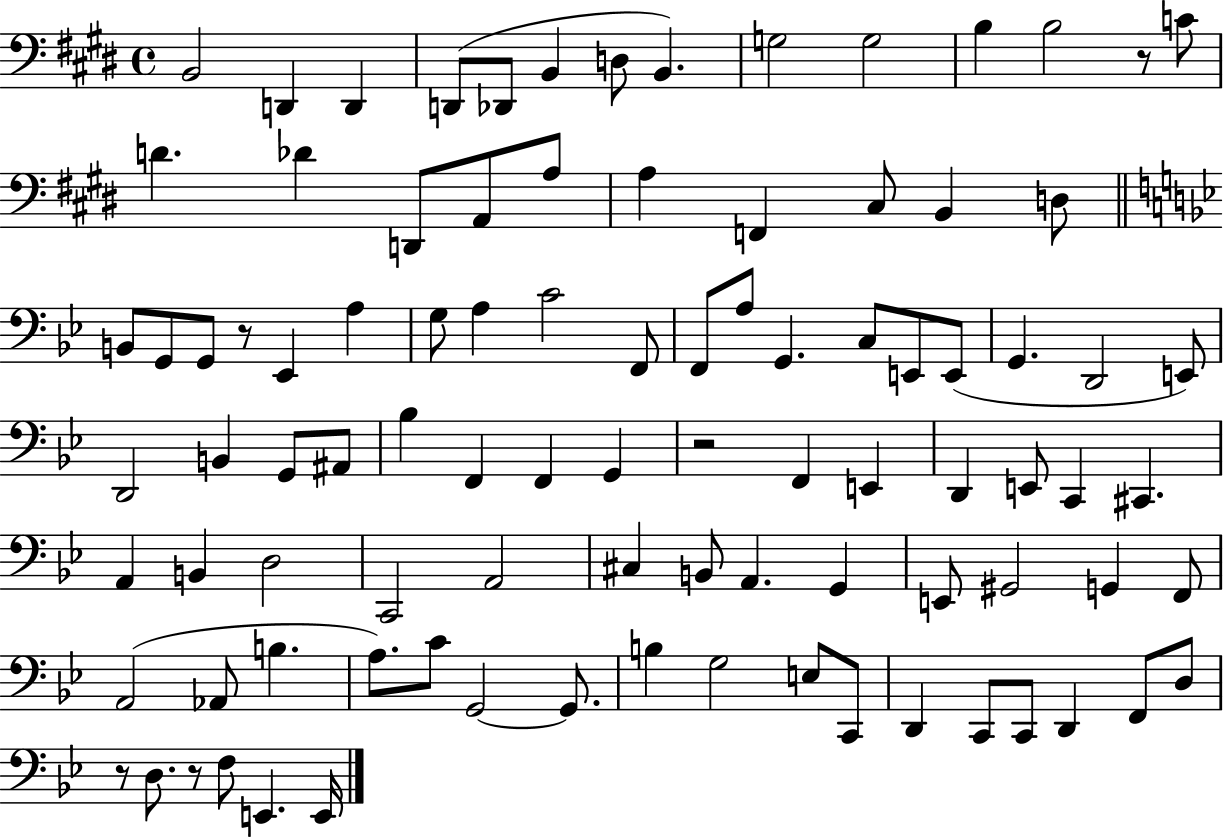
{
  \clef bass
  \time 4/4
  \defaultTimeSignature
  \key e \major
  b,2 d,4 d,4 | d,8( des,8 b,4 d8 b,4.) | g2 g2 | b4 b2 r8 c'8 | \break d'4. des'4 d,8 a,8 a8 | a4 f,4 cis8 b,4 d8 | \bar "||" \break \key g \minor b,8 g,8 g,8 r8 ees,4 a4 | g8 a4 c'2 f,8 | f,8 a8 g,4. c8 e,8 e,8( | g,4. d,2 e,8) | \break d,2 b,4 g,8 ais,8 | bes4 f,4 f,4 g,4 | r2 f,4 e,4 | d,4 e,8 c,4 cis,4. | \break a,4 b,4 d2 | c,2 a,2 | cis4 b,8 a,4. g,4 | e,8 gis,2 g,4 f,8 | \break a,2( aes,8 b4. | a8.) c'8 g,2~ g,8. | b4 g2 e8 c,8 | d,4 c,8 c,8 d,4 f,8 d8 | \break r8 d8. r8 f8 e,4. e,16 | \bar "|."
}